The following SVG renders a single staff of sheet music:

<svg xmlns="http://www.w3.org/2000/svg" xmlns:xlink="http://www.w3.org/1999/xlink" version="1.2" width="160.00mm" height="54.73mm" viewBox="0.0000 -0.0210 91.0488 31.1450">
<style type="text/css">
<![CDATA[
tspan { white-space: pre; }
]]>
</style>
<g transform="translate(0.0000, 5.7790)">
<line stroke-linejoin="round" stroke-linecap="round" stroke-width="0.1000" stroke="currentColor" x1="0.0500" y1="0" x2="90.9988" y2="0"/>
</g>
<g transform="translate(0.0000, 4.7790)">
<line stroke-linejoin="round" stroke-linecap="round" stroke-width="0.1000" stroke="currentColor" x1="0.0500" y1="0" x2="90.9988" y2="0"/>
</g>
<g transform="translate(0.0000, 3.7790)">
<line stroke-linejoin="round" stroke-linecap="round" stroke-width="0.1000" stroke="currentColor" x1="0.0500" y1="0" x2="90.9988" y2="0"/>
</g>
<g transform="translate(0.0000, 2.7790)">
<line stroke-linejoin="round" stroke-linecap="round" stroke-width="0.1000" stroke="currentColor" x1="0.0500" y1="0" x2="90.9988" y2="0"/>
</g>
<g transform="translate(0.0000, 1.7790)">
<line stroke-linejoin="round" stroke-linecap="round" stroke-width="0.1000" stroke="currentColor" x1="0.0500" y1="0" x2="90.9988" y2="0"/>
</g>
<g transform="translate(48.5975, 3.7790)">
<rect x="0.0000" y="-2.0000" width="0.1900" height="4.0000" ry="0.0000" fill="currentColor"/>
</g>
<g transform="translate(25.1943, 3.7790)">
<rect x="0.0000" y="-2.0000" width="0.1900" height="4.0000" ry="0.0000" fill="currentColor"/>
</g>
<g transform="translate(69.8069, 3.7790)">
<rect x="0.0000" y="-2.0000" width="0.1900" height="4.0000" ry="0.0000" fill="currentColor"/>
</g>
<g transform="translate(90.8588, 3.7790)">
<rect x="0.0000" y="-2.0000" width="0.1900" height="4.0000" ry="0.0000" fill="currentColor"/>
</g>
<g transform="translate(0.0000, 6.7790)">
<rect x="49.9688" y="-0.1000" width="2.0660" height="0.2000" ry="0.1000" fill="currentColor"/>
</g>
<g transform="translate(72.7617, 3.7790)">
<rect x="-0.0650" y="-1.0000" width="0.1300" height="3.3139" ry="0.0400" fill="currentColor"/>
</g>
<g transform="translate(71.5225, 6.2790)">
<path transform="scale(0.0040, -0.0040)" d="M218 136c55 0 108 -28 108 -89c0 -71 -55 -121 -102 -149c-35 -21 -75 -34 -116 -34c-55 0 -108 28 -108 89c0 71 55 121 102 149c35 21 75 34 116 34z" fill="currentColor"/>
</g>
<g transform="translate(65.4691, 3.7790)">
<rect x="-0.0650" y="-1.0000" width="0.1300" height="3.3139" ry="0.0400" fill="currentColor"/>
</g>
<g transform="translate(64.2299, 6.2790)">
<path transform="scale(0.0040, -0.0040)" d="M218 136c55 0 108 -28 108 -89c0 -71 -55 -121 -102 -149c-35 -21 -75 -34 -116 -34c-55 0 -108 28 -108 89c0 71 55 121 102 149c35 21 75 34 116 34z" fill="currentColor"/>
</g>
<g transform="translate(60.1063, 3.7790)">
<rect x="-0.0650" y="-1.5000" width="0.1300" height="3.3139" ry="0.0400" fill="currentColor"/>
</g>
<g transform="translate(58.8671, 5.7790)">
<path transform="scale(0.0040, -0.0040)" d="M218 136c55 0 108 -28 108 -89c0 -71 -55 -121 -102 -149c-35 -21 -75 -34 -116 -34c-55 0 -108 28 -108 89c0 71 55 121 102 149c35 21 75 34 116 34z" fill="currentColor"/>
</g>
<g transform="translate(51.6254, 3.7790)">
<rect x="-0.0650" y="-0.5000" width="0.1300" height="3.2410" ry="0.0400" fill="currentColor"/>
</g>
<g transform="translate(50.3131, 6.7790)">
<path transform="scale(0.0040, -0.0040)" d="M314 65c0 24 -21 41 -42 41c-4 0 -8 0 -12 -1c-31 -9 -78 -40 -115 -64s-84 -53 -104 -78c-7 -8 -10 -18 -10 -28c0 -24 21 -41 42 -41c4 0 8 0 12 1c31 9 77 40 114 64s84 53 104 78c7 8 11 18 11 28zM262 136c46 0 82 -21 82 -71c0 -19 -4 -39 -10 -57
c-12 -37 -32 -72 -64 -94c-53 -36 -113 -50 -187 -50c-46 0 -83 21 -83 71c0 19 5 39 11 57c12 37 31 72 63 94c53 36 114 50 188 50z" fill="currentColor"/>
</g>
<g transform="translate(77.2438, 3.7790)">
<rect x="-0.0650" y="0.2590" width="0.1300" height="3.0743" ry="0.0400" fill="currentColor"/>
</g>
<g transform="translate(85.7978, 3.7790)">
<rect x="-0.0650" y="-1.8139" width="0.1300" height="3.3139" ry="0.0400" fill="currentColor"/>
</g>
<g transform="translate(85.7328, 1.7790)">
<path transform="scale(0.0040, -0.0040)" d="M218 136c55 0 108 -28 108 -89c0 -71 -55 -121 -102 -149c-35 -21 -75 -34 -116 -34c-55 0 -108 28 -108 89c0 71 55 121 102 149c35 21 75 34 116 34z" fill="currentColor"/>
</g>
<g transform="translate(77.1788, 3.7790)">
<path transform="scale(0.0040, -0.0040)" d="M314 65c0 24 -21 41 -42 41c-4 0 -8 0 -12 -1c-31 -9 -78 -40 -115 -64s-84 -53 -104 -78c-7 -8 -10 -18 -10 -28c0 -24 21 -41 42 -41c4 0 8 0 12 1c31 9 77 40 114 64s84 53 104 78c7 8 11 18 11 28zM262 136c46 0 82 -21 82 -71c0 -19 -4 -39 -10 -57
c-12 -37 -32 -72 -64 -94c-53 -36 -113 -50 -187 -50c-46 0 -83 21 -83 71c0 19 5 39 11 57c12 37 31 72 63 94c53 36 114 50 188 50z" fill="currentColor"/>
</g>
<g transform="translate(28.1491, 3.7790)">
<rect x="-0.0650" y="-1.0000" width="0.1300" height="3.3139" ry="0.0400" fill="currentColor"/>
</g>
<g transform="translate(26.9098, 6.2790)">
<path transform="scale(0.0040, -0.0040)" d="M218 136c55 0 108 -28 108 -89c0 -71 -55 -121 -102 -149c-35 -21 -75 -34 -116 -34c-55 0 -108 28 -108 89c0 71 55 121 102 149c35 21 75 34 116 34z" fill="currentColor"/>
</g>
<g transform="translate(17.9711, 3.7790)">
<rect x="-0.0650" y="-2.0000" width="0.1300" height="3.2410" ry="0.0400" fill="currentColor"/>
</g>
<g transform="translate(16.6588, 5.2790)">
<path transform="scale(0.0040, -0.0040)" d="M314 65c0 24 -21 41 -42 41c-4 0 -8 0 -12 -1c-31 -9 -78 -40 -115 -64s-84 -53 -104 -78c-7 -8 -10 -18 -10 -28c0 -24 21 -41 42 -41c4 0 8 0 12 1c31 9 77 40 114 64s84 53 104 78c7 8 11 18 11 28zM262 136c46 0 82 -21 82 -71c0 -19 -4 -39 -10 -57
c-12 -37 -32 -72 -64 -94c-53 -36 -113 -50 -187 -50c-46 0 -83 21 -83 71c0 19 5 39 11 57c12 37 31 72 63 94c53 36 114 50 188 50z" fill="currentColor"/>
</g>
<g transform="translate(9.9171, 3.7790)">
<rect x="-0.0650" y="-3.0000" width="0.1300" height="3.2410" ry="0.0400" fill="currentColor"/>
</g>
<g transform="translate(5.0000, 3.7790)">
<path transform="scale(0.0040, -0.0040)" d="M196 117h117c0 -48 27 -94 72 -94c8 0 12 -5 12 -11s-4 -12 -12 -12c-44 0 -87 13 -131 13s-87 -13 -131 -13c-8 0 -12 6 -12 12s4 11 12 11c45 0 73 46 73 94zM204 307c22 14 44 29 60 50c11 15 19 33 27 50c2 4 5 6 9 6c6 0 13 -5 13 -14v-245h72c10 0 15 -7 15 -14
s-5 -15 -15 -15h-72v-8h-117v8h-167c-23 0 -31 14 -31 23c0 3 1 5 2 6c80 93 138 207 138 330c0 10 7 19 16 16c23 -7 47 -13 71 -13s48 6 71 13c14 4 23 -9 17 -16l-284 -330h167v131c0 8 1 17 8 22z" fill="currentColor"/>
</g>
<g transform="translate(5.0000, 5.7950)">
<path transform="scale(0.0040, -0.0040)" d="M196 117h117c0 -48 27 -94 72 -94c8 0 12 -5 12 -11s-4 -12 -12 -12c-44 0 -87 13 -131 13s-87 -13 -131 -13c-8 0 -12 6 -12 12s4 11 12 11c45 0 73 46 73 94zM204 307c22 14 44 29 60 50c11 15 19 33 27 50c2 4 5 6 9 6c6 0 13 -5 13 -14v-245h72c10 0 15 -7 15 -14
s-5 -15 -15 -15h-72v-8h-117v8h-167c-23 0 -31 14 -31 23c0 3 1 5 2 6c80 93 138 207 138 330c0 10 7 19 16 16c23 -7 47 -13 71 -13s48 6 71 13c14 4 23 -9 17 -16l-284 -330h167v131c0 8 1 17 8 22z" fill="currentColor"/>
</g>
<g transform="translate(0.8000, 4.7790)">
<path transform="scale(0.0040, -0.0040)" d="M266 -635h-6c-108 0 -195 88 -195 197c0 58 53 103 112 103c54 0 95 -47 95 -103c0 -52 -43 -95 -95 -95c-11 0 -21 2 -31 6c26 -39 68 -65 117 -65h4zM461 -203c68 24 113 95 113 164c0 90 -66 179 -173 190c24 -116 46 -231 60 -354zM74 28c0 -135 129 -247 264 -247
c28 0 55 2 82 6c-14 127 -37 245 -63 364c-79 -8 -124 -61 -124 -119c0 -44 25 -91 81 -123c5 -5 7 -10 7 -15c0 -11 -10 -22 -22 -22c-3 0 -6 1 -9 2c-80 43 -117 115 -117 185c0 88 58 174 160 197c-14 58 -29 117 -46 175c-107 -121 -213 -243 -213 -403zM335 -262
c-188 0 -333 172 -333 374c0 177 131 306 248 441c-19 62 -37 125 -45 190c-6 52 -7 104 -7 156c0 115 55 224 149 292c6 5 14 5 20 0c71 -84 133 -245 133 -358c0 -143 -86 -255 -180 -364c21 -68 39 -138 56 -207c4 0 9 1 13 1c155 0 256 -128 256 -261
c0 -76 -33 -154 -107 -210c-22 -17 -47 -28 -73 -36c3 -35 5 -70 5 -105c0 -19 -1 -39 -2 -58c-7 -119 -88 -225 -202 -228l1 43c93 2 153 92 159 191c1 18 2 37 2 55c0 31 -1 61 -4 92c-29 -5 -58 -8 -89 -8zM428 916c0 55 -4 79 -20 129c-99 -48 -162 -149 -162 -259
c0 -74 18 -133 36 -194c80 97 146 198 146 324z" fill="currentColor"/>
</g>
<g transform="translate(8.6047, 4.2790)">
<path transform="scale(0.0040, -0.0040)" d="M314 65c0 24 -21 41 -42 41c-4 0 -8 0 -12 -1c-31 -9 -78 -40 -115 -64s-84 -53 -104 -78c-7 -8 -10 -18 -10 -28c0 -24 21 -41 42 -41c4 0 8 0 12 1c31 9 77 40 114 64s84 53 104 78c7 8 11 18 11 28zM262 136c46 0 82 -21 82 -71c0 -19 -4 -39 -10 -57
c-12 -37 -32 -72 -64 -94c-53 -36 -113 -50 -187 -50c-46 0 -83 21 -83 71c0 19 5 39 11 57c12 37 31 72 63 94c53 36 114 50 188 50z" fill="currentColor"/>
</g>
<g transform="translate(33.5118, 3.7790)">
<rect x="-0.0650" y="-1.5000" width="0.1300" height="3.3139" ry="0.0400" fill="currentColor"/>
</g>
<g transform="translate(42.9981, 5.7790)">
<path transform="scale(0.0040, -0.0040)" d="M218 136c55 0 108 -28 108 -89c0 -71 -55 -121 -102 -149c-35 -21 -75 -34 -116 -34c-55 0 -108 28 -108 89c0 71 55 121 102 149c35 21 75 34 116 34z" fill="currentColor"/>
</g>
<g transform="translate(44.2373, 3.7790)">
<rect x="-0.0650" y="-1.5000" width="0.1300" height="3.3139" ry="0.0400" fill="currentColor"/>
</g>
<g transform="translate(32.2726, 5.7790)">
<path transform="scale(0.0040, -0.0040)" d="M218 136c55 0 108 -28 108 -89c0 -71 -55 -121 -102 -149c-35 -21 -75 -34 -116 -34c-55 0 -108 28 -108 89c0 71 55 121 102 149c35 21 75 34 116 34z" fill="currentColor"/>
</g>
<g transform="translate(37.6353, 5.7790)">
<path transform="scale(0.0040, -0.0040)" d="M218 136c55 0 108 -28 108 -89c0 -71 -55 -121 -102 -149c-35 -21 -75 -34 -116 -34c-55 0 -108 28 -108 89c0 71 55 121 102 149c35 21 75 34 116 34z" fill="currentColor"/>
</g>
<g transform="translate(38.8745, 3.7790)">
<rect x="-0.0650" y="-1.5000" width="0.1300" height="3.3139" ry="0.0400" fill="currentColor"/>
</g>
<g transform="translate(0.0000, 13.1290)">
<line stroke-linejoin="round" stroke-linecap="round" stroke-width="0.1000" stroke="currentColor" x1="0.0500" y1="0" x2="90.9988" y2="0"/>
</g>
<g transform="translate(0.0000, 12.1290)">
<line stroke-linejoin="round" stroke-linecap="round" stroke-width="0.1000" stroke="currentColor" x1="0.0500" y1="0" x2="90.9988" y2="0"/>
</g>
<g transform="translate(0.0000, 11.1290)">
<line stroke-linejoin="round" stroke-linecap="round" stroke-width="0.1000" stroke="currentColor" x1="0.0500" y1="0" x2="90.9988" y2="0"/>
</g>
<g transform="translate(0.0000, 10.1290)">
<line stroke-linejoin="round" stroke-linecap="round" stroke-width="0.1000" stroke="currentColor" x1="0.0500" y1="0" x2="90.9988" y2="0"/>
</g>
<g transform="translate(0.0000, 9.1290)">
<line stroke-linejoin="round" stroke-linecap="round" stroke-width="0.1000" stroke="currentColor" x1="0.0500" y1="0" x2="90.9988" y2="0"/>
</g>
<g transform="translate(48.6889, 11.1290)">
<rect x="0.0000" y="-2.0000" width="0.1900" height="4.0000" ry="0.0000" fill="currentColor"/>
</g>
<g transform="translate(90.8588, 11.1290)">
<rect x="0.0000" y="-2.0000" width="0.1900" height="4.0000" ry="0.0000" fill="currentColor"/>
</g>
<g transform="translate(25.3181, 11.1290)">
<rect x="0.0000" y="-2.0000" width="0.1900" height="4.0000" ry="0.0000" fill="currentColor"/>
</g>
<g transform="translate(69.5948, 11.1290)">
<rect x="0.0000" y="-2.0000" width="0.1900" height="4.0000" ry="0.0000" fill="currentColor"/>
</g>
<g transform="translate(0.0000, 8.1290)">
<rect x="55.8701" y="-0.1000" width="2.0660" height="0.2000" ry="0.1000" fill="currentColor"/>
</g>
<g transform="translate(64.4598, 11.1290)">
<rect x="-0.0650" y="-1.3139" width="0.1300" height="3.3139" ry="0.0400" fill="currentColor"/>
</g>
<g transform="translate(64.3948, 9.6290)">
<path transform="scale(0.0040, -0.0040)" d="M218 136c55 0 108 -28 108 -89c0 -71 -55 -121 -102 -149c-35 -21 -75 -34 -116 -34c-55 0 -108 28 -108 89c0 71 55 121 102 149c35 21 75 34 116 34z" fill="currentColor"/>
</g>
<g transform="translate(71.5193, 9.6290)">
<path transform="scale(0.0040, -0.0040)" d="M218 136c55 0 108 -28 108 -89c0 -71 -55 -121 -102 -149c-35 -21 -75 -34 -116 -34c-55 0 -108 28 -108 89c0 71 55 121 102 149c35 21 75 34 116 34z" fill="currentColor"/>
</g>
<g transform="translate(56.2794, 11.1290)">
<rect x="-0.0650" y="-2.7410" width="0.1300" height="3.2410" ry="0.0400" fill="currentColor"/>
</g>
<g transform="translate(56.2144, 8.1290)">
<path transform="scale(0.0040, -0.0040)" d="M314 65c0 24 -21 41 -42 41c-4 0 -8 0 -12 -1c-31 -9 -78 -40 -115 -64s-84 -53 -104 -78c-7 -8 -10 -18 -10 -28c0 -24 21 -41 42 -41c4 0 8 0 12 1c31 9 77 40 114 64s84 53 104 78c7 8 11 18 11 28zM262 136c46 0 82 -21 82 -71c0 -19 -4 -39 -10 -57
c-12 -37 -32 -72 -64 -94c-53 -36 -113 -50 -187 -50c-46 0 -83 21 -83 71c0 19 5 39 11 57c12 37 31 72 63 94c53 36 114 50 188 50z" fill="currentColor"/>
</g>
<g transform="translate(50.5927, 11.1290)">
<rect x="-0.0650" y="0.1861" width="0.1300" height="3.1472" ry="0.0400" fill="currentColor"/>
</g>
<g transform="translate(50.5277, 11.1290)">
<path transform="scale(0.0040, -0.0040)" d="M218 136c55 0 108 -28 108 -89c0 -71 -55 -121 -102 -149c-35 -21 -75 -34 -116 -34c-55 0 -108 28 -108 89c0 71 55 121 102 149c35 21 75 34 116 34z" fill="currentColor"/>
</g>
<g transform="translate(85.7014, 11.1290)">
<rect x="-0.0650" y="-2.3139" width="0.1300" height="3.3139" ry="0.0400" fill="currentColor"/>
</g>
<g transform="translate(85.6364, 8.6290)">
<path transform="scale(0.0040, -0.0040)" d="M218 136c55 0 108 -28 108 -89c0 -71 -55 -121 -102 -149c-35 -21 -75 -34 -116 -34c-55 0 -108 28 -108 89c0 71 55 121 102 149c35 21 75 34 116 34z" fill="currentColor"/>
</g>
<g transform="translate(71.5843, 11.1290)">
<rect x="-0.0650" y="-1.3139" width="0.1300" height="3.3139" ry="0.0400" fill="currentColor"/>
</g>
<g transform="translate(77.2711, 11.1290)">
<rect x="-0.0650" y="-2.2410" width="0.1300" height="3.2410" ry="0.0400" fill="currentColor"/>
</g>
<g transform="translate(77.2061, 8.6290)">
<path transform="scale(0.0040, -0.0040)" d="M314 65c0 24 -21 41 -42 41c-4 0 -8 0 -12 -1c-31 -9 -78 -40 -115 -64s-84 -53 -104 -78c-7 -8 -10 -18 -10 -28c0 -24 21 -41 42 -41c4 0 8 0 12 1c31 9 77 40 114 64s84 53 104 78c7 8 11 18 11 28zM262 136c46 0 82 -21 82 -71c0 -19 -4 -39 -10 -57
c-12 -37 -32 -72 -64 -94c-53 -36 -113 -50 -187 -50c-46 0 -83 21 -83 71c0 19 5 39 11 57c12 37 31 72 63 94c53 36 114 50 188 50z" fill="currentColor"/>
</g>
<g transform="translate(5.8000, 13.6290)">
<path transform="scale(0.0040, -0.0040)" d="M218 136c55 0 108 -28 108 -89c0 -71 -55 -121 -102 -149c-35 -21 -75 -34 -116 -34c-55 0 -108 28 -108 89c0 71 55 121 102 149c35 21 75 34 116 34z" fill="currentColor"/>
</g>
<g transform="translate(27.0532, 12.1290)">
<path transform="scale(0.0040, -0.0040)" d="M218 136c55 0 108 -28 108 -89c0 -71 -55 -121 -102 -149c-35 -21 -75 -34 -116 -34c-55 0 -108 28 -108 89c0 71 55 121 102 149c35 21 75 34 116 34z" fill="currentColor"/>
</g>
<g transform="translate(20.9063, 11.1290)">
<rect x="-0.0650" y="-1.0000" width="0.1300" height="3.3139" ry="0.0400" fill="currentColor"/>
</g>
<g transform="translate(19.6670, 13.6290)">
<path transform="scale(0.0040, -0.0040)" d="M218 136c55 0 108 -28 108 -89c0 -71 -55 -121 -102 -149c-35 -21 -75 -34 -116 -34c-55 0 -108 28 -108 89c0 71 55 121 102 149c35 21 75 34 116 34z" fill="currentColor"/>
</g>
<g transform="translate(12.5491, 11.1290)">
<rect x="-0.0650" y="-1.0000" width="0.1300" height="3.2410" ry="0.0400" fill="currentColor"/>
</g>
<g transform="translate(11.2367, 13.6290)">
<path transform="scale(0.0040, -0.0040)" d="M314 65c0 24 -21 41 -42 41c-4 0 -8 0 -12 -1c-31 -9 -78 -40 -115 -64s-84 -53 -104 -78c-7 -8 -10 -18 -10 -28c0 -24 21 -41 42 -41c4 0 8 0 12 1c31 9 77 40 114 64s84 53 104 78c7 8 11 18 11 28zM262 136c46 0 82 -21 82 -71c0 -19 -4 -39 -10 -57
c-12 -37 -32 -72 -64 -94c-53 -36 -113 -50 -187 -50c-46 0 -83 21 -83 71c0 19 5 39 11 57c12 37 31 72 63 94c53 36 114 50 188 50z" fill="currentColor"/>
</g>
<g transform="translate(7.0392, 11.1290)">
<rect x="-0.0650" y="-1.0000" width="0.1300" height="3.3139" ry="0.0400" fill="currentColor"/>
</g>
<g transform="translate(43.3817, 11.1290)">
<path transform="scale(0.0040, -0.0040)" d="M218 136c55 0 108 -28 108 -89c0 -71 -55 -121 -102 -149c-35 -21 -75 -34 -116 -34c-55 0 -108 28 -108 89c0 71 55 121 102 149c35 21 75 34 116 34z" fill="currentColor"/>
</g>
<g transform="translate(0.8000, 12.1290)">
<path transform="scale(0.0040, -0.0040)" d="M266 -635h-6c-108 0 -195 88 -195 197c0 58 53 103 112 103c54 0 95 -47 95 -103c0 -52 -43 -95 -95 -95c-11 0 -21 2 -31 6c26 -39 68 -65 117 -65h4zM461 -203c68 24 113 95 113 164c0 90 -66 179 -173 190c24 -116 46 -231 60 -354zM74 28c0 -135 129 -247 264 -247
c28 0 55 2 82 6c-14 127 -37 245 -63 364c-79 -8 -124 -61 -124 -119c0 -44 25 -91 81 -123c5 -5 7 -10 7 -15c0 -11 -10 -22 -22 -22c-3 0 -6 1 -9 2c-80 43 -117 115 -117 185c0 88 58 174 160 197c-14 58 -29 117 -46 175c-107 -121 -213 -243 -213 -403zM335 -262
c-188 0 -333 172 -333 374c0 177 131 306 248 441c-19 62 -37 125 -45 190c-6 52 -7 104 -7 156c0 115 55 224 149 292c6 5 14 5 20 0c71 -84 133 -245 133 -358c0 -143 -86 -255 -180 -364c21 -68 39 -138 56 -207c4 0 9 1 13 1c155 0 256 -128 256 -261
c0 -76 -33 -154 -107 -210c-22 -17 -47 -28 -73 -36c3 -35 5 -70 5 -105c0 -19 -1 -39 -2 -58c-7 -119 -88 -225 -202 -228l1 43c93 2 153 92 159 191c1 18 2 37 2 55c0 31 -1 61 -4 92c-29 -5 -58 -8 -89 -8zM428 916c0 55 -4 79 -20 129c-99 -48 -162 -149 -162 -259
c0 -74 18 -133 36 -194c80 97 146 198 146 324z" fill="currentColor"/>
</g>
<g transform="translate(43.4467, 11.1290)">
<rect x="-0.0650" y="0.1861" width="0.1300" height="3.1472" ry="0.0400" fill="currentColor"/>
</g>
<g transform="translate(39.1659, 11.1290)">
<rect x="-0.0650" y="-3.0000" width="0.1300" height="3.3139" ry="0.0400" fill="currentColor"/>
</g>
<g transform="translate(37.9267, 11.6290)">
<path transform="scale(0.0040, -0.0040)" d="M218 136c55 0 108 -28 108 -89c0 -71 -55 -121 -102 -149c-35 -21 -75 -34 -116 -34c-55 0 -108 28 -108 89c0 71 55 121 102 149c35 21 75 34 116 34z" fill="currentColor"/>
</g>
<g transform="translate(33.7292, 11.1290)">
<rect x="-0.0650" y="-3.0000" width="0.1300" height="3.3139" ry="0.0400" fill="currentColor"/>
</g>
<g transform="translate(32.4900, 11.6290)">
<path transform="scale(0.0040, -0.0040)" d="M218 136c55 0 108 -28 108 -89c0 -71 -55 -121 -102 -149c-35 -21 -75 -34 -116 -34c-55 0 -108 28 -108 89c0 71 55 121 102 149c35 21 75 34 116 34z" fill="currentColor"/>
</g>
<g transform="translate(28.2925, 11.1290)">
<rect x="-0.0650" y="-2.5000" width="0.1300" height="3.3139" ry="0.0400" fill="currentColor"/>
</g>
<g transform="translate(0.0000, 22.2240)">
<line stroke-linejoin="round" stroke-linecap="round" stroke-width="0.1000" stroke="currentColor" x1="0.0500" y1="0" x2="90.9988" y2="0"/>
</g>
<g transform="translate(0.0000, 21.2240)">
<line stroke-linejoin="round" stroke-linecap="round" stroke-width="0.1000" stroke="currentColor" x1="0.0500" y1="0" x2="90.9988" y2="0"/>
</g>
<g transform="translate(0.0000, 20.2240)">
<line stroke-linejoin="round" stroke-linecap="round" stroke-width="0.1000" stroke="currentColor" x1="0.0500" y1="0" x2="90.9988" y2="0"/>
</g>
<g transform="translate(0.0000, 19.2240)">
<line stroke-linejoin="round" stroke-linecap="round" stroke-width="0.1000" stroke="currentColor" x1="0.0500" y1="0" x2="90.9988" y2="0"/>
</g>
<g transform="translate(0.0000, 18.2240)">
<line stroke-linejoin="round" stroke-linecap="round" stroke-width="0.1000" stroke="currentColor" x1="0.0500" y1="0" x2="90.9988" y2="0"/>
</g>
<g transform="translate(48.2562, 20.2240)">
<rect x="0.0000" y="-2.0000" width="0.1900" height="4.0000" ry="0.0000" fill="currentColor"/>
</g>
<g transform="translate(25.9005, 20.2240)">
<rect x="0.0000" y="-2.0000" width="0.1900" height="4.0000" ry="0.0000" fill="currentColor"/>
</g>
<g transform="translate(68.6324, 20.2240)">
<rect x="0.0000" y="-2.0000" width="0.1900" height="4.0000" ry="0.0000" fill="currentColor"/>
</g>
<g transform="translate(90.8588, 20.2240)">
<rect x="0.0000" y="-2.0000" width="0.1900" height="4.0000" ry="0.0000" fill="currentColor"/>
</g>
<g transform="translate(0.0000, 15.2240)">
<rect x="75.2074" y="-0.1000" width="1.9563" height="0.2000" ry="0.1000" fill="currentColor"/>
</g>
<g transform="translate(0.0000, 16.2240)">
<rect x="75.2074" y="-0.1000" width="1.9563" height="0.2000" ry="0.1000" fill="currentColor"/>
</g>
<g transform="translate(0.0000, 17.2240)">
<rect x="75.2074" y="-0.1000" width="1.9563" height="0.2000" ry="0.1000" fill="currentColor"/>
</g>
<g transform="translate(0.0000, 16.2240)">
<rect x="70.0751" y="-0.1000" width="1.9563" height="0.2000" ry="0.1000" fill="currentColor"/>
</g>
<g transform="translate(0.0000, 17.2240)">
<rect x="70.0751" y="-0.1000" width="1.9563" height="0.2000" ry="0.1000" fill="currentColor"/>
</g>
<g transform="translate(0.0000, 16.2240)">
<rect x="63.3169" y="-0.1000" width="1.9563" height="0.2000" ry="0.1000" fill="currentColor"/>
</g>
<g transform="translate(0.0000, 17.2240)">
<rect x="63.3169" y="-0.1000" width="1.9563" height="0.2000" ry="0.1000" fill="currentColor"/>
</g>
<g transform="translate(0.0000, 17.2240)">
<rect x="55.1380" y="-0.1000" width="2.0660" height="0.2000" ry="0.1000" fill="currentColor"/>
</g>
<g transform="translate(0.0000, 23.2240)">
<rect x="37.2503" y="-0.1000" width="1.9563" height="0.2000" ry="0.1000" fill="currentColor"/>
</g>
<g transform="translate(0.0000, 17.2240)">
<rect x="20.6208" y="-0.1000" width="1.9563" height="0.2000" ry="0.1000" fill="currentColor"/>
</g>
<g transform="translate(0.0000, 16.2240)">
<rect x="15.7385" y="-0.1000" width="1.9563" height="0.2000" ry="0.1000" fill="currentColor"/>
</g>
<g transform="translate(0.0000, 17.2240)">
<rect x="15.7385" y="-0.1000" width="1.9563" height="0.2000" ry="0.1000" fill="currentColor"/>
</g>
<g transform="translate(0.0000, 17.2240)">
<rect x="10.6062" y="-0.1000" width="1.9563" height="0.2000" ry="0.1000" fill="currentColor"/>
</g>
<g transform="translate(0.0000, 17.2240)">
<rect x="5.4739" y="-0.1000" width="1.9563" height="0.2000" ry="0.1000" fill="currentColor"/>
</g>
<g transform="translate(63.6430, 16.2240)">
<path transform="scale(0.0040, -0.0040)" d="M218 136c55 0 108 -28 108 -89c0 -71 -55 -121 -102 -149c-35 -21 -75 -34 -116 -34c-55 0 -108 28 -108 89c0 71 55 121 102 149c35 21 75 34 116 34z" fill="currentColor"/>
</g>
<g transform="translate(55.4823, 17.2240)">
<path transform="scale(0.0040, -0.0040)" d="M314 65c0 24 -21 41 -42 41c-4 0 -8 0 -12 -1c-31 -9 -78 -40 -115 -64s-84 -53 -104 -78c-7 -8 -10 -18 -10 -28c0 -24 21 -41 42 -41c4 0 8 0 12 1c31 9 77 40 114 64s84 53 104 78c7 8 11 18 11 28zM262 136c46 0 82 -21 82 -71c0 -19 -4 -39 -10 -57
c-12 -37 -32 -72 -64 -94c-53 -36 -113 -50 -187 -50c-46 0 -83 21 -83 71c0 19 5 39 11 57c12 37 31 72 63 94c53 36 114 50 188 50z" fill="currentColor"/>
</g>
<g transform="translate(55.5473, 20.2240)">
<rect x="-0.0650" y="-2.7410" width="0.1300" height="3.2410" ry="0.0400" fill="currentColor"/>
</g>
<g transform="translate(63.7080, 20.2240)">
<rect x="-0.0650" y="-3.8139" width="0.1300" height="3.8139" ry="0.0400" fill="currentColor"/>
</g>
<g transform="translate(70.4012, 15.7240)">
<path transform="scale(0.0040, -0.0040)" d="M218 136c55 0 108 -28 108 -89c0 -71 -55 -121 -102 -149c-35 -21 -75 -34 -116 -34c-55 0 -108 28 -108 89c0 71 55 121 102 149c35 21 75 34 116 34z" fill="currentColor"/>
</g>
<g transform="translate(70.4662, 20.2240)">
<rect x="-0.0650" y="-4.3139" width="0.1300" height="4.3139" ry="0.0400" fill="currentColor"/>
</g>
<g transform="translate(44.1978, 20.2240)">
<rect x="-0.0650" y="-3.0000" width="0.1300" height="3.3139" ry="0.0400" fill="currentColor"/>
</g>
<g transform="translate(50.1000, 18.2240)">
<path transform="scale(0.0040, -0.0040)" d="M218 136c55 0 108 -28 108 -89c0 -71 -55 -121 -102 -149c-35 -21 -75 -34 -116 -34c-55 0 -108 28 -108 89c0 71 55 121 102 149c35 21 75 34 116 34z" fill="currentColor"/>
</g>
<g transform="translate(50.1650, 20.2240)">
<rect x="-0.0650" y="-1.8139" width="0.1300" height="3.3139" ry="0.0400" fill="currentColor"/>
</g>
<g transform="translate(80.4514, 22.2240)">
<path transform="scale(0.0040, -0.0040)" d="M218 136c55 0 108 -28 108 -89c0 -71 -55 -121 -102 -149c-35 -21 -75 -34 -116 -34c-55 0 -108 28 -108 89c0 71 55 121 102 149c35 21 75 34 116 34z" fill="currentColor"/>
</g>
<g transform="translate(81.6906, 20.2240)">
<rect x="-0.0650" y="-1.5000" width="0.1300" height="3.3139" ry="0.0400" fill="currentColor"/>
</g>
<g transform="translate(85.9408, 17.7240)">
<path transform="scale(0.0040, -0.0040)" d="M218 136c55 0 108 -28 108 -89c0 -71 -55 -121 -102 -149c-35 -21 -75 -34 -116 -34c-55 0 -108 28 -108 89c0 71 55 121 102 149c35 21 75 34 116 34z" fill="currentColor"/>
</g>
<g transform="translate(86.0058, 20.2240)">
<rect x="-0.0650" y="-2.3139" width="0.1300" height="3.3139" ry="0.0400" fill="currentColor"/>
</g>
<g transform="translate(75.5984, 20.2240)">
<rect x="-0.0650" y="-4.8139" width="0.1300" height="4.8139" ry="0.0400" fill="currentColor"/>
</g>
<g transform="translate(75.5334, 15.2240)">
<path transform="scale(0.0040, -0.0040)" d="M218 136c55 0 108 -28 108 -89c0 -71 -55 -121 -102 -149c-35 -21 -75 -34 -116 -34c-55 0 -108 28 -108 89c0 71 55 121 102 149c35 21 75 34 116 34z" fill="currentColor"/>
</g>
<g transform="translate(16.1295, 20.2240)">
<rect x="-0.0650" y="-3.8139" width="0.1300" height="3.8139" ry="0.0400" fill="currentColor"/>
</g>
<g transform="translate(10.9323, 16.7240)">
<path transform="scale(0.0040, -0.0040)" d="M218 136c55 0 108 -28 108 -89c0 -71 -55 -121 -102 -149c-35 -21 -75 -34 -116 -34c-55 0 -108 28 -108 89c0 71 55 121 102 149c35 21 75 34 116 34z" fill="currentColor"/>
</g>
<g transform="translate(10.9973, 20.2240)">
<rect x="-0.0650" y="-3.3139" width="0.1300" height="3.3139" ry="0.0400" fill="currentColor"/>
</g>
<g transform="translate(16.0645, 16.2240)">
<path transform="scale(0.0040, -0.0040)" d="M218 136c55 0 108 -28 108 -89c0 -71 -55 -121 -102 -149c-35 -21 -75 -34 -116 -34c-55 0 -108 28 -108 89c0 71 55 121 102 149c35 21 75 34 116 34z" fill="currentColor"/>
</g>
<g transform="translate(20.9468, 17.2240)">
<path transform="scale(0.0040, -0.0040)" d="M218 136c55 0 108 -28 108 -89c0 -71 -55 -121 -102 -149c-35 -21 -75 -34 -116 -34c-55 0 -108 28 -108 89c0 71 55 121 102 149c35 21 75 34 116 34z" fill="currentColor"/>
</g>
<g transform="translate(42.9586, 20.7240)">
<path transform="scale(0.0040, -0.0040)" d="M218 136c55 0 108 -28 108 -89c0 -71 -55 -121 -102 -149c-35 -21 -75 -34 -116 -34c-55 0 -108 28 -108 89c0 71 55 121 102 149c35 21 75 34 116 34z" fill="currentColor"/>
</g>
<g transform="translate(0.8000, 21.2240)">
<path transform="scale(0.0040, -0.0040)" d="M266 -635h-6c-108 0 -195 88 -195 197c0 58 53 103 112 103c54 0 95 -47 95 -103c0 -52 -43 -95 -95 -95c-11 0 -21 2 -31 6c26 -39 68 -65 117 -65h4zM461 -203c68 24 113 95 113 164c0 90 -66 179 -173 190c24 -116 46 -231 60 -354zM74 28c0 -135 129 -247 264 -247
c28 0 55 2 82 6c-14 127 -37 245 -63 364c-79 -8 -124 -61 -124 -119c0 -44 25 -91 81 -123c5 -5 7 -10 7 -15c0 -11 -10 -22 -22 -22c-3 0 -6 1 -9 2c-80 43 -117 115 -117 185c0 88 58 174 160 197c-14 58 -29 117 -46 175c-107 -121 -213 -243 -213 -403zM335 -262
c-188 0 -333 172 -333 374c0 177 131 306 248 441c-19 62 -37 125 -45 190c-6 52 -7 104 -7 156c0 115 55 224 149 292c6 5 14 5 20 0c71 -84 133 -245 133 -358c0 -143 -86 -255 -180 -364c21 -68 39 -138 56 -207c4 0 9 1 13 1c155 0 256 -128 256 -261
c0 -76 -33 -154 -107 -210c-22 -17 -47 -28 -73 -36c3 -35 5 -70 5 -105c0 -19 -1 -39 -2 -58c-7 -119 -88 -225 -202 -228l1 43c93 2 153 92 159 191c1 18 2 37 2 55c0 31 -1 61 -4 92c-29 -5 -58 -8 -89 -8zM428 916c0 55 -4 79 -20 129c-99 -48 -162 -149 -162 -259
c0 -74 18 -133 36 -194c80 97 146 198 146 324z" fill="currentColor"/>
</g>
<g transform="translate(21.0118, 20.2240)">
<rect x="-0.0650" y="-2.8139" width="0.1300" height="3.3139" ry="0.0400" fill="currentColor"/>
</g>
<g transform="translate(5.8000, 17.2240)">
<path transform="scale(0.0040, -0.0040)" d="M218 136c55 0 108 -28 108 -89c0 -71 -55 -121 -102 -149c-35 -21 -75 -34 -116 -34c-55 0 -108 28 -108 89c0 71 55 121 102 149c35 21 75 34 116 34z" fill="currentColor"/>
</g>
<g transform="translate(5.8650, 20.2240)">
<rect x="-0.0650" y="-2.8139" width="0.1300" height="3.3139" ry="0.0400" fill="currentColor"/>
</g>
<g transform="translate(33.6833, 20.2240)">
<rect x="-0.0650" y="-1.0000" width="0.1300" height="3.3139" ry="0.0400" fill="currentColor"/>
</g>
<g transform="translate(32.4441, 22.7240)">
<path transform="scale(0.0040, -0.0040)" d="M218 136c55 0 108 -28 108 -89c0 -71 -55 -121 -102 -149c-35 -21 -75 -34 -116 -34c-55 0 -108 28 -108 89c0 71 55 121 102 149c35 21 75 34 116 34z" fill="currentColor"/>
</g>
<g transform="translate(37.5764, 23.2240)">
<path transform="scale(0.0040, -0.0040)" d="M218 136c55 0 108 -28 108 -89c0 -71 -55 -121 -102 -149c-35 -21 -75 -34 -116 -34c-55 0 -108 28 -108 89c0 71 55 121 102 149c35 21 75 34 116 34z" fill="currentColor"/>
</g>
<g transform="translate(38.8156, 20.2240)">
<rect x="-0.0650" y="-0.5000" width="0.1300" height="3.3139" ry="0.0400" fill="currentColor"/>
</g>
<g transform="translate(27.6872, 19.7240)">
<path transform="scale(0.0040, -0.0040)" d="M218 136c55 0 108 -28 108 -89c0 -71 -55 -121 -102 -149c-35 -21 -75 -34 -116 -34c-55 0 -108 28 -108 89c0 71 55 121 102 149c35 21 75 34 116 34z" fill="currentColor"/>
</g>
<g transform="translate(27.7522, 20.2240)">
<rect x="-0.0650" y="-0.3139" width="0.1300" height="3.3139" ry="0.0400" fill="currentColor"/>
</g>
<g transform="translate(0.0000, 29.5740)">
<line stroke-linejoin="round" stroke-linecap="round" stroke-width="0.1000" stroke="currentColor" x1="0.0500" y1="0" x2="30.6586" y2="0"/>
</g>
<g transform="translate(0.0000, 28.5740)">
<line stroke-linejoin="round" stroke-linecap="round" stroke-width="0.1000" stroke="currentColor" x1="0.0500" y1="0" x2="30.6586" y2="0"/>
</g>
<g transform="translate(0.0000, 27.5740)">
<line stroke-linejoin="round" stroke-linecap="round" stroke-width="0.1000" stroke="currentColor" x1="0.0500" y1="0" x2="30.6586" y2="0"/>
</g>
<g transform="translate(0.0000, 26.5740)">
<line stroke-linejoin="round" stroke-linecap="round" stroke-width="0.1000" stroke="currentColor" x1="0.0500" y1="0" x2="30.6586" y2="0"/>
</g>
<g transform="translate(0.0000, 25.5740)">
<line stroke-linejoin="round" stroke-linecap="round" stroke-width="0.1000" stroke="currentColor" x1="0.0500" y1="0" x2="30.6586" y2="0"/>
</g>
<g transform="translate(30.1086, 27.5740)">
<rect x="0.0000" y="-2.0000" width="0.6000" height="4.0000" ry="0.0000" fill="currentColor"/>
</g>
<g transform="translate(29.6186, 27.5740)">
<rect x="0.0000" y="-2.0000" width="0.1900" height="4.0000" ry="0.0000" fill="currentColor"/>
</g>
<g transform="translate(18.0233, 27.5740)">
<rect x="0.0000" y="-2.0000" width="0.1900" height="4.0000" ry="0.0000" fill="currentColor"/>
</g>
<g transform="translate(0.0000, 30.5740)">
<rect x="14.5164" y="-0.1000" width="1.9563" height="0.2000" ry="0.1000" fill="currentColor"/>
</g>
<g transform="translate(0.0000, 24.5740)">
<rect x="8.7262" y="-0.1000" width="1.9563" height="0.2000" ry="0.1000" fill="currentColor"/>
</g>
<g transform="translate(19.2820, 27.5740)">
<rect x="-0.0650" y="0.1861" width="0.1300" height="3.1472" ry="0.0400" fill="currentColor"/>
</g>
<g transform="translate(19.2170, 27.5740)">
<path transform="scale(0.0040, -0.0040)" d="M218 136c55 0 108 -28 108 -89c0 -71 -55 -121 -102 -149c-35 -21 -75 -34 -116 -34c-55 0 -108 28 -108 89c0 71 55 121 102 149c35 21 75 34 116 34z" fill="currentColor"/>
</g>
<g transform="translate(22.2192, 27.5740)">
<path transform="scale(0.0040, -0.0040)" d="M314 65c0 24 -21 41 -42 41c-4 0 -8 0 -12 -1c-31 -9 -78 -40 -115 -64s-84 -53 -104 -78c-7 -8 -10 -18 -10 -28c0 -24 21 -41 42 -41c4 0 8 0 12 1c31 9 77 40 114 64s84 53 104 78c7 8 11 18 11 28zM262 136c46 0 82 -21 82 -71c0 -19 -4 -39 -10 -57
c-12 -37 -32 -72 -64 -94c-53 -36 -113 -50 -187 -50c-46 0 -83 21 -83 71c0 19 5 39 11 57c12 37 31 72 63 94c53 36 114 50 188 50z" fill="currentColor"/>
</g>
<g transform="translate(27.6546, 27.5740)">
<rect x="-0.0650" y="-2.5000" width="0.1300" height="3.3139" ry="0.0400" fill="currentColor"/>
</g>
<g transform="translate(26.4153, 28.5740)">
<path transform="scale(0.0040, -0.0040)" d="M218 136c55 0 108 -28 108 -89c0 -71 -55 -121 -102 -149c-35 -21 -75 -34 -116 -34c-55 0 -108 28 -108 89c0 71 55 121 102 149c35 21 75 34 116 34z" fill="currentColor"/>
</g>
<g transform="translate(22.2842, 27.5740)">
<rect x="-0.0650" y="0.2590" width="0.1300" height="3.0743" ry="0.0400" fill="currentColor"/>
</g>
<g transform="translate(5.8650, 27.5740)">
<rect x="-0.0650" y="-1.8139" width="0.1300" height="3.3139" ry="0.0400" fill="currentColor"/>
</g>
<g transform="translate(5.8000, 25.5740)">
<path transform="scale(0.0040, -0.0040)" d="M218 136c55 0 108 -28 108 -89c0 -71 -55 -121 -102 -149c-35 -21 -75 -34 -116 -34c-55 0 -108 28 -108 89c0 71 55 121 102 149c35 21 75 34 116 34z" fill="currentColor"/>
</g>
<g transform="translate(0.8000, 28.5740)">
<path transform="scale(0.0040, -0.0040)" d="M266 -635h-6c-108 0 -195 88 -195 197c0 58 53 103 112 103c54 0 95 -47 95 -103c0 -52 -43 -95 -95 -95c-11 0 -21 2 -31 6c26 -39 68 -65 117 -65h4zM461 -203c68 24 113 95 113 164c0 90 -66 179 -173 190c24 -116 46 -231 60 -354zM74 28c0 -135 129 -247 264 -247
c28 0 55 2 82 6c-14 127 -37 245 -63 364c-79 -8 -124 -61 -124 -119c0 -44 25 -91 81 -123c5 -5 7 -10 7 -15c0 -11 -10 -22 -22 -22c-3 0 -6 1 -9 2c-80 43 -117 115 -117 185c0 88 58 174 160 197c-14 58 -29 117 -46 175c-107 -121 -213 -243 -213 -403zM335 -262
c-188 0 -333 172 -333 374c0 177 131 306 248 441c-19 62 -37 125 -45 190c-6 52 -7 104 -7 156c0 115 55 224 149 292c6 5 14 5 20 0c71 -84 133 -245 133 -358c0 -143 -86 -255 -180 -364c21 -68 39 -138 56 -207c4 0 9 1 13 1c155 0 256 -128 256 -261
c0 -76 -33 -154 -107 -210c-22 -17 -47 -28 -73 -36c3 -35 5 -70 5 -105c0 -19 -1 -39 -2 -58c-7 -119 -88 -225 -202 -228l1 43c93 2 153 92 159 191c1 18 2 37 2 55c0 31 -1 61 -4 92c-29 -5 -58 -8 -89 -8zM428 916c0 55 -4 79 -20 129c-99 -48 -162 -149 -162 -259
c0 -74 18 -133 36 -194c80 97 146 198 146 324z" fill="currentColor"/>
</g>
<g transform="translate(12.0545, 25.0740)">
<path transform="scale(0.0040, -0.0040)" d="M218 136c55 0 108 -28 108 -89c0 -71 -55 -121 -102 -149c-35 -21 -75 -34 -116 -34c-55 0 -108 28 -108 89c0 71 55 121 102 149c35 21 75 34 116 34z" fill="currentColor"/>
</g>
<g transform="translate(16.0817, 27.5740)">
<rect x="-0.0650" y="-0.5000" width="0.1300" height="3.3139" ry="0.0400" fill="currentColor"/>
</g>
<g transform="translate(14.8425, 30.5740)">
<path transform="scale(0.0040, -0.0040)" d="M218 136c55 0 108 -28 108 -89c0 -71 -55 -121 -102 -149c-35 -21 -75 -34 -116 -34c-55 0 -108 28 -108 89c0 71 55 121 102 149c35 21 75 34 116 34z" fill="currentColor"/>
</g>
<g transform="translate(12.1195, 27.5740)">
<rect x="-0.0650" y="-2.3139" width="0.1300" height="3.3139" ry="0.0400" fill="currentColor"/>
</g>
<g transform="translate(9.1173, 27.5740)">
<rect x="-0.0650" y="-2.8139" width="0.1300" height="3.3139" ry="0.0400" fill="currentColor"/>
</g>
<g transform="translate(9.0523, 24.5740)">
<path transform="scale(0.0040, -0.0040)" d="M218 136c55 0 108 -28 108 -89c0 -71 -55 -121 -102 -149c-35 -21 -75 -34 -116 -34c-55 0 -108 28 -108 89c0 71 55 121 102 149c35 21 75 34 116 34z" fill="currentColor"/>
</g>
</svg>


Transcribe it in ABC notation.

X:1
T:
M:4/4
L:1/8
K:C
A4 F4 | D2 E2 E2 E2 | C4 E2 D2 | D2 B4 f2 |
D2 D4 D2 | G2 A2 A2 B2 | B2 a4 e2 | e2 g4 g2 |
a2 b2 c'2 a2 | c2 D2 C2 A2 | f2 a4 c'2 | d'2 e'2 E2 g2 |
f2 a2 g2 C2 | B2 B4 G2 |]